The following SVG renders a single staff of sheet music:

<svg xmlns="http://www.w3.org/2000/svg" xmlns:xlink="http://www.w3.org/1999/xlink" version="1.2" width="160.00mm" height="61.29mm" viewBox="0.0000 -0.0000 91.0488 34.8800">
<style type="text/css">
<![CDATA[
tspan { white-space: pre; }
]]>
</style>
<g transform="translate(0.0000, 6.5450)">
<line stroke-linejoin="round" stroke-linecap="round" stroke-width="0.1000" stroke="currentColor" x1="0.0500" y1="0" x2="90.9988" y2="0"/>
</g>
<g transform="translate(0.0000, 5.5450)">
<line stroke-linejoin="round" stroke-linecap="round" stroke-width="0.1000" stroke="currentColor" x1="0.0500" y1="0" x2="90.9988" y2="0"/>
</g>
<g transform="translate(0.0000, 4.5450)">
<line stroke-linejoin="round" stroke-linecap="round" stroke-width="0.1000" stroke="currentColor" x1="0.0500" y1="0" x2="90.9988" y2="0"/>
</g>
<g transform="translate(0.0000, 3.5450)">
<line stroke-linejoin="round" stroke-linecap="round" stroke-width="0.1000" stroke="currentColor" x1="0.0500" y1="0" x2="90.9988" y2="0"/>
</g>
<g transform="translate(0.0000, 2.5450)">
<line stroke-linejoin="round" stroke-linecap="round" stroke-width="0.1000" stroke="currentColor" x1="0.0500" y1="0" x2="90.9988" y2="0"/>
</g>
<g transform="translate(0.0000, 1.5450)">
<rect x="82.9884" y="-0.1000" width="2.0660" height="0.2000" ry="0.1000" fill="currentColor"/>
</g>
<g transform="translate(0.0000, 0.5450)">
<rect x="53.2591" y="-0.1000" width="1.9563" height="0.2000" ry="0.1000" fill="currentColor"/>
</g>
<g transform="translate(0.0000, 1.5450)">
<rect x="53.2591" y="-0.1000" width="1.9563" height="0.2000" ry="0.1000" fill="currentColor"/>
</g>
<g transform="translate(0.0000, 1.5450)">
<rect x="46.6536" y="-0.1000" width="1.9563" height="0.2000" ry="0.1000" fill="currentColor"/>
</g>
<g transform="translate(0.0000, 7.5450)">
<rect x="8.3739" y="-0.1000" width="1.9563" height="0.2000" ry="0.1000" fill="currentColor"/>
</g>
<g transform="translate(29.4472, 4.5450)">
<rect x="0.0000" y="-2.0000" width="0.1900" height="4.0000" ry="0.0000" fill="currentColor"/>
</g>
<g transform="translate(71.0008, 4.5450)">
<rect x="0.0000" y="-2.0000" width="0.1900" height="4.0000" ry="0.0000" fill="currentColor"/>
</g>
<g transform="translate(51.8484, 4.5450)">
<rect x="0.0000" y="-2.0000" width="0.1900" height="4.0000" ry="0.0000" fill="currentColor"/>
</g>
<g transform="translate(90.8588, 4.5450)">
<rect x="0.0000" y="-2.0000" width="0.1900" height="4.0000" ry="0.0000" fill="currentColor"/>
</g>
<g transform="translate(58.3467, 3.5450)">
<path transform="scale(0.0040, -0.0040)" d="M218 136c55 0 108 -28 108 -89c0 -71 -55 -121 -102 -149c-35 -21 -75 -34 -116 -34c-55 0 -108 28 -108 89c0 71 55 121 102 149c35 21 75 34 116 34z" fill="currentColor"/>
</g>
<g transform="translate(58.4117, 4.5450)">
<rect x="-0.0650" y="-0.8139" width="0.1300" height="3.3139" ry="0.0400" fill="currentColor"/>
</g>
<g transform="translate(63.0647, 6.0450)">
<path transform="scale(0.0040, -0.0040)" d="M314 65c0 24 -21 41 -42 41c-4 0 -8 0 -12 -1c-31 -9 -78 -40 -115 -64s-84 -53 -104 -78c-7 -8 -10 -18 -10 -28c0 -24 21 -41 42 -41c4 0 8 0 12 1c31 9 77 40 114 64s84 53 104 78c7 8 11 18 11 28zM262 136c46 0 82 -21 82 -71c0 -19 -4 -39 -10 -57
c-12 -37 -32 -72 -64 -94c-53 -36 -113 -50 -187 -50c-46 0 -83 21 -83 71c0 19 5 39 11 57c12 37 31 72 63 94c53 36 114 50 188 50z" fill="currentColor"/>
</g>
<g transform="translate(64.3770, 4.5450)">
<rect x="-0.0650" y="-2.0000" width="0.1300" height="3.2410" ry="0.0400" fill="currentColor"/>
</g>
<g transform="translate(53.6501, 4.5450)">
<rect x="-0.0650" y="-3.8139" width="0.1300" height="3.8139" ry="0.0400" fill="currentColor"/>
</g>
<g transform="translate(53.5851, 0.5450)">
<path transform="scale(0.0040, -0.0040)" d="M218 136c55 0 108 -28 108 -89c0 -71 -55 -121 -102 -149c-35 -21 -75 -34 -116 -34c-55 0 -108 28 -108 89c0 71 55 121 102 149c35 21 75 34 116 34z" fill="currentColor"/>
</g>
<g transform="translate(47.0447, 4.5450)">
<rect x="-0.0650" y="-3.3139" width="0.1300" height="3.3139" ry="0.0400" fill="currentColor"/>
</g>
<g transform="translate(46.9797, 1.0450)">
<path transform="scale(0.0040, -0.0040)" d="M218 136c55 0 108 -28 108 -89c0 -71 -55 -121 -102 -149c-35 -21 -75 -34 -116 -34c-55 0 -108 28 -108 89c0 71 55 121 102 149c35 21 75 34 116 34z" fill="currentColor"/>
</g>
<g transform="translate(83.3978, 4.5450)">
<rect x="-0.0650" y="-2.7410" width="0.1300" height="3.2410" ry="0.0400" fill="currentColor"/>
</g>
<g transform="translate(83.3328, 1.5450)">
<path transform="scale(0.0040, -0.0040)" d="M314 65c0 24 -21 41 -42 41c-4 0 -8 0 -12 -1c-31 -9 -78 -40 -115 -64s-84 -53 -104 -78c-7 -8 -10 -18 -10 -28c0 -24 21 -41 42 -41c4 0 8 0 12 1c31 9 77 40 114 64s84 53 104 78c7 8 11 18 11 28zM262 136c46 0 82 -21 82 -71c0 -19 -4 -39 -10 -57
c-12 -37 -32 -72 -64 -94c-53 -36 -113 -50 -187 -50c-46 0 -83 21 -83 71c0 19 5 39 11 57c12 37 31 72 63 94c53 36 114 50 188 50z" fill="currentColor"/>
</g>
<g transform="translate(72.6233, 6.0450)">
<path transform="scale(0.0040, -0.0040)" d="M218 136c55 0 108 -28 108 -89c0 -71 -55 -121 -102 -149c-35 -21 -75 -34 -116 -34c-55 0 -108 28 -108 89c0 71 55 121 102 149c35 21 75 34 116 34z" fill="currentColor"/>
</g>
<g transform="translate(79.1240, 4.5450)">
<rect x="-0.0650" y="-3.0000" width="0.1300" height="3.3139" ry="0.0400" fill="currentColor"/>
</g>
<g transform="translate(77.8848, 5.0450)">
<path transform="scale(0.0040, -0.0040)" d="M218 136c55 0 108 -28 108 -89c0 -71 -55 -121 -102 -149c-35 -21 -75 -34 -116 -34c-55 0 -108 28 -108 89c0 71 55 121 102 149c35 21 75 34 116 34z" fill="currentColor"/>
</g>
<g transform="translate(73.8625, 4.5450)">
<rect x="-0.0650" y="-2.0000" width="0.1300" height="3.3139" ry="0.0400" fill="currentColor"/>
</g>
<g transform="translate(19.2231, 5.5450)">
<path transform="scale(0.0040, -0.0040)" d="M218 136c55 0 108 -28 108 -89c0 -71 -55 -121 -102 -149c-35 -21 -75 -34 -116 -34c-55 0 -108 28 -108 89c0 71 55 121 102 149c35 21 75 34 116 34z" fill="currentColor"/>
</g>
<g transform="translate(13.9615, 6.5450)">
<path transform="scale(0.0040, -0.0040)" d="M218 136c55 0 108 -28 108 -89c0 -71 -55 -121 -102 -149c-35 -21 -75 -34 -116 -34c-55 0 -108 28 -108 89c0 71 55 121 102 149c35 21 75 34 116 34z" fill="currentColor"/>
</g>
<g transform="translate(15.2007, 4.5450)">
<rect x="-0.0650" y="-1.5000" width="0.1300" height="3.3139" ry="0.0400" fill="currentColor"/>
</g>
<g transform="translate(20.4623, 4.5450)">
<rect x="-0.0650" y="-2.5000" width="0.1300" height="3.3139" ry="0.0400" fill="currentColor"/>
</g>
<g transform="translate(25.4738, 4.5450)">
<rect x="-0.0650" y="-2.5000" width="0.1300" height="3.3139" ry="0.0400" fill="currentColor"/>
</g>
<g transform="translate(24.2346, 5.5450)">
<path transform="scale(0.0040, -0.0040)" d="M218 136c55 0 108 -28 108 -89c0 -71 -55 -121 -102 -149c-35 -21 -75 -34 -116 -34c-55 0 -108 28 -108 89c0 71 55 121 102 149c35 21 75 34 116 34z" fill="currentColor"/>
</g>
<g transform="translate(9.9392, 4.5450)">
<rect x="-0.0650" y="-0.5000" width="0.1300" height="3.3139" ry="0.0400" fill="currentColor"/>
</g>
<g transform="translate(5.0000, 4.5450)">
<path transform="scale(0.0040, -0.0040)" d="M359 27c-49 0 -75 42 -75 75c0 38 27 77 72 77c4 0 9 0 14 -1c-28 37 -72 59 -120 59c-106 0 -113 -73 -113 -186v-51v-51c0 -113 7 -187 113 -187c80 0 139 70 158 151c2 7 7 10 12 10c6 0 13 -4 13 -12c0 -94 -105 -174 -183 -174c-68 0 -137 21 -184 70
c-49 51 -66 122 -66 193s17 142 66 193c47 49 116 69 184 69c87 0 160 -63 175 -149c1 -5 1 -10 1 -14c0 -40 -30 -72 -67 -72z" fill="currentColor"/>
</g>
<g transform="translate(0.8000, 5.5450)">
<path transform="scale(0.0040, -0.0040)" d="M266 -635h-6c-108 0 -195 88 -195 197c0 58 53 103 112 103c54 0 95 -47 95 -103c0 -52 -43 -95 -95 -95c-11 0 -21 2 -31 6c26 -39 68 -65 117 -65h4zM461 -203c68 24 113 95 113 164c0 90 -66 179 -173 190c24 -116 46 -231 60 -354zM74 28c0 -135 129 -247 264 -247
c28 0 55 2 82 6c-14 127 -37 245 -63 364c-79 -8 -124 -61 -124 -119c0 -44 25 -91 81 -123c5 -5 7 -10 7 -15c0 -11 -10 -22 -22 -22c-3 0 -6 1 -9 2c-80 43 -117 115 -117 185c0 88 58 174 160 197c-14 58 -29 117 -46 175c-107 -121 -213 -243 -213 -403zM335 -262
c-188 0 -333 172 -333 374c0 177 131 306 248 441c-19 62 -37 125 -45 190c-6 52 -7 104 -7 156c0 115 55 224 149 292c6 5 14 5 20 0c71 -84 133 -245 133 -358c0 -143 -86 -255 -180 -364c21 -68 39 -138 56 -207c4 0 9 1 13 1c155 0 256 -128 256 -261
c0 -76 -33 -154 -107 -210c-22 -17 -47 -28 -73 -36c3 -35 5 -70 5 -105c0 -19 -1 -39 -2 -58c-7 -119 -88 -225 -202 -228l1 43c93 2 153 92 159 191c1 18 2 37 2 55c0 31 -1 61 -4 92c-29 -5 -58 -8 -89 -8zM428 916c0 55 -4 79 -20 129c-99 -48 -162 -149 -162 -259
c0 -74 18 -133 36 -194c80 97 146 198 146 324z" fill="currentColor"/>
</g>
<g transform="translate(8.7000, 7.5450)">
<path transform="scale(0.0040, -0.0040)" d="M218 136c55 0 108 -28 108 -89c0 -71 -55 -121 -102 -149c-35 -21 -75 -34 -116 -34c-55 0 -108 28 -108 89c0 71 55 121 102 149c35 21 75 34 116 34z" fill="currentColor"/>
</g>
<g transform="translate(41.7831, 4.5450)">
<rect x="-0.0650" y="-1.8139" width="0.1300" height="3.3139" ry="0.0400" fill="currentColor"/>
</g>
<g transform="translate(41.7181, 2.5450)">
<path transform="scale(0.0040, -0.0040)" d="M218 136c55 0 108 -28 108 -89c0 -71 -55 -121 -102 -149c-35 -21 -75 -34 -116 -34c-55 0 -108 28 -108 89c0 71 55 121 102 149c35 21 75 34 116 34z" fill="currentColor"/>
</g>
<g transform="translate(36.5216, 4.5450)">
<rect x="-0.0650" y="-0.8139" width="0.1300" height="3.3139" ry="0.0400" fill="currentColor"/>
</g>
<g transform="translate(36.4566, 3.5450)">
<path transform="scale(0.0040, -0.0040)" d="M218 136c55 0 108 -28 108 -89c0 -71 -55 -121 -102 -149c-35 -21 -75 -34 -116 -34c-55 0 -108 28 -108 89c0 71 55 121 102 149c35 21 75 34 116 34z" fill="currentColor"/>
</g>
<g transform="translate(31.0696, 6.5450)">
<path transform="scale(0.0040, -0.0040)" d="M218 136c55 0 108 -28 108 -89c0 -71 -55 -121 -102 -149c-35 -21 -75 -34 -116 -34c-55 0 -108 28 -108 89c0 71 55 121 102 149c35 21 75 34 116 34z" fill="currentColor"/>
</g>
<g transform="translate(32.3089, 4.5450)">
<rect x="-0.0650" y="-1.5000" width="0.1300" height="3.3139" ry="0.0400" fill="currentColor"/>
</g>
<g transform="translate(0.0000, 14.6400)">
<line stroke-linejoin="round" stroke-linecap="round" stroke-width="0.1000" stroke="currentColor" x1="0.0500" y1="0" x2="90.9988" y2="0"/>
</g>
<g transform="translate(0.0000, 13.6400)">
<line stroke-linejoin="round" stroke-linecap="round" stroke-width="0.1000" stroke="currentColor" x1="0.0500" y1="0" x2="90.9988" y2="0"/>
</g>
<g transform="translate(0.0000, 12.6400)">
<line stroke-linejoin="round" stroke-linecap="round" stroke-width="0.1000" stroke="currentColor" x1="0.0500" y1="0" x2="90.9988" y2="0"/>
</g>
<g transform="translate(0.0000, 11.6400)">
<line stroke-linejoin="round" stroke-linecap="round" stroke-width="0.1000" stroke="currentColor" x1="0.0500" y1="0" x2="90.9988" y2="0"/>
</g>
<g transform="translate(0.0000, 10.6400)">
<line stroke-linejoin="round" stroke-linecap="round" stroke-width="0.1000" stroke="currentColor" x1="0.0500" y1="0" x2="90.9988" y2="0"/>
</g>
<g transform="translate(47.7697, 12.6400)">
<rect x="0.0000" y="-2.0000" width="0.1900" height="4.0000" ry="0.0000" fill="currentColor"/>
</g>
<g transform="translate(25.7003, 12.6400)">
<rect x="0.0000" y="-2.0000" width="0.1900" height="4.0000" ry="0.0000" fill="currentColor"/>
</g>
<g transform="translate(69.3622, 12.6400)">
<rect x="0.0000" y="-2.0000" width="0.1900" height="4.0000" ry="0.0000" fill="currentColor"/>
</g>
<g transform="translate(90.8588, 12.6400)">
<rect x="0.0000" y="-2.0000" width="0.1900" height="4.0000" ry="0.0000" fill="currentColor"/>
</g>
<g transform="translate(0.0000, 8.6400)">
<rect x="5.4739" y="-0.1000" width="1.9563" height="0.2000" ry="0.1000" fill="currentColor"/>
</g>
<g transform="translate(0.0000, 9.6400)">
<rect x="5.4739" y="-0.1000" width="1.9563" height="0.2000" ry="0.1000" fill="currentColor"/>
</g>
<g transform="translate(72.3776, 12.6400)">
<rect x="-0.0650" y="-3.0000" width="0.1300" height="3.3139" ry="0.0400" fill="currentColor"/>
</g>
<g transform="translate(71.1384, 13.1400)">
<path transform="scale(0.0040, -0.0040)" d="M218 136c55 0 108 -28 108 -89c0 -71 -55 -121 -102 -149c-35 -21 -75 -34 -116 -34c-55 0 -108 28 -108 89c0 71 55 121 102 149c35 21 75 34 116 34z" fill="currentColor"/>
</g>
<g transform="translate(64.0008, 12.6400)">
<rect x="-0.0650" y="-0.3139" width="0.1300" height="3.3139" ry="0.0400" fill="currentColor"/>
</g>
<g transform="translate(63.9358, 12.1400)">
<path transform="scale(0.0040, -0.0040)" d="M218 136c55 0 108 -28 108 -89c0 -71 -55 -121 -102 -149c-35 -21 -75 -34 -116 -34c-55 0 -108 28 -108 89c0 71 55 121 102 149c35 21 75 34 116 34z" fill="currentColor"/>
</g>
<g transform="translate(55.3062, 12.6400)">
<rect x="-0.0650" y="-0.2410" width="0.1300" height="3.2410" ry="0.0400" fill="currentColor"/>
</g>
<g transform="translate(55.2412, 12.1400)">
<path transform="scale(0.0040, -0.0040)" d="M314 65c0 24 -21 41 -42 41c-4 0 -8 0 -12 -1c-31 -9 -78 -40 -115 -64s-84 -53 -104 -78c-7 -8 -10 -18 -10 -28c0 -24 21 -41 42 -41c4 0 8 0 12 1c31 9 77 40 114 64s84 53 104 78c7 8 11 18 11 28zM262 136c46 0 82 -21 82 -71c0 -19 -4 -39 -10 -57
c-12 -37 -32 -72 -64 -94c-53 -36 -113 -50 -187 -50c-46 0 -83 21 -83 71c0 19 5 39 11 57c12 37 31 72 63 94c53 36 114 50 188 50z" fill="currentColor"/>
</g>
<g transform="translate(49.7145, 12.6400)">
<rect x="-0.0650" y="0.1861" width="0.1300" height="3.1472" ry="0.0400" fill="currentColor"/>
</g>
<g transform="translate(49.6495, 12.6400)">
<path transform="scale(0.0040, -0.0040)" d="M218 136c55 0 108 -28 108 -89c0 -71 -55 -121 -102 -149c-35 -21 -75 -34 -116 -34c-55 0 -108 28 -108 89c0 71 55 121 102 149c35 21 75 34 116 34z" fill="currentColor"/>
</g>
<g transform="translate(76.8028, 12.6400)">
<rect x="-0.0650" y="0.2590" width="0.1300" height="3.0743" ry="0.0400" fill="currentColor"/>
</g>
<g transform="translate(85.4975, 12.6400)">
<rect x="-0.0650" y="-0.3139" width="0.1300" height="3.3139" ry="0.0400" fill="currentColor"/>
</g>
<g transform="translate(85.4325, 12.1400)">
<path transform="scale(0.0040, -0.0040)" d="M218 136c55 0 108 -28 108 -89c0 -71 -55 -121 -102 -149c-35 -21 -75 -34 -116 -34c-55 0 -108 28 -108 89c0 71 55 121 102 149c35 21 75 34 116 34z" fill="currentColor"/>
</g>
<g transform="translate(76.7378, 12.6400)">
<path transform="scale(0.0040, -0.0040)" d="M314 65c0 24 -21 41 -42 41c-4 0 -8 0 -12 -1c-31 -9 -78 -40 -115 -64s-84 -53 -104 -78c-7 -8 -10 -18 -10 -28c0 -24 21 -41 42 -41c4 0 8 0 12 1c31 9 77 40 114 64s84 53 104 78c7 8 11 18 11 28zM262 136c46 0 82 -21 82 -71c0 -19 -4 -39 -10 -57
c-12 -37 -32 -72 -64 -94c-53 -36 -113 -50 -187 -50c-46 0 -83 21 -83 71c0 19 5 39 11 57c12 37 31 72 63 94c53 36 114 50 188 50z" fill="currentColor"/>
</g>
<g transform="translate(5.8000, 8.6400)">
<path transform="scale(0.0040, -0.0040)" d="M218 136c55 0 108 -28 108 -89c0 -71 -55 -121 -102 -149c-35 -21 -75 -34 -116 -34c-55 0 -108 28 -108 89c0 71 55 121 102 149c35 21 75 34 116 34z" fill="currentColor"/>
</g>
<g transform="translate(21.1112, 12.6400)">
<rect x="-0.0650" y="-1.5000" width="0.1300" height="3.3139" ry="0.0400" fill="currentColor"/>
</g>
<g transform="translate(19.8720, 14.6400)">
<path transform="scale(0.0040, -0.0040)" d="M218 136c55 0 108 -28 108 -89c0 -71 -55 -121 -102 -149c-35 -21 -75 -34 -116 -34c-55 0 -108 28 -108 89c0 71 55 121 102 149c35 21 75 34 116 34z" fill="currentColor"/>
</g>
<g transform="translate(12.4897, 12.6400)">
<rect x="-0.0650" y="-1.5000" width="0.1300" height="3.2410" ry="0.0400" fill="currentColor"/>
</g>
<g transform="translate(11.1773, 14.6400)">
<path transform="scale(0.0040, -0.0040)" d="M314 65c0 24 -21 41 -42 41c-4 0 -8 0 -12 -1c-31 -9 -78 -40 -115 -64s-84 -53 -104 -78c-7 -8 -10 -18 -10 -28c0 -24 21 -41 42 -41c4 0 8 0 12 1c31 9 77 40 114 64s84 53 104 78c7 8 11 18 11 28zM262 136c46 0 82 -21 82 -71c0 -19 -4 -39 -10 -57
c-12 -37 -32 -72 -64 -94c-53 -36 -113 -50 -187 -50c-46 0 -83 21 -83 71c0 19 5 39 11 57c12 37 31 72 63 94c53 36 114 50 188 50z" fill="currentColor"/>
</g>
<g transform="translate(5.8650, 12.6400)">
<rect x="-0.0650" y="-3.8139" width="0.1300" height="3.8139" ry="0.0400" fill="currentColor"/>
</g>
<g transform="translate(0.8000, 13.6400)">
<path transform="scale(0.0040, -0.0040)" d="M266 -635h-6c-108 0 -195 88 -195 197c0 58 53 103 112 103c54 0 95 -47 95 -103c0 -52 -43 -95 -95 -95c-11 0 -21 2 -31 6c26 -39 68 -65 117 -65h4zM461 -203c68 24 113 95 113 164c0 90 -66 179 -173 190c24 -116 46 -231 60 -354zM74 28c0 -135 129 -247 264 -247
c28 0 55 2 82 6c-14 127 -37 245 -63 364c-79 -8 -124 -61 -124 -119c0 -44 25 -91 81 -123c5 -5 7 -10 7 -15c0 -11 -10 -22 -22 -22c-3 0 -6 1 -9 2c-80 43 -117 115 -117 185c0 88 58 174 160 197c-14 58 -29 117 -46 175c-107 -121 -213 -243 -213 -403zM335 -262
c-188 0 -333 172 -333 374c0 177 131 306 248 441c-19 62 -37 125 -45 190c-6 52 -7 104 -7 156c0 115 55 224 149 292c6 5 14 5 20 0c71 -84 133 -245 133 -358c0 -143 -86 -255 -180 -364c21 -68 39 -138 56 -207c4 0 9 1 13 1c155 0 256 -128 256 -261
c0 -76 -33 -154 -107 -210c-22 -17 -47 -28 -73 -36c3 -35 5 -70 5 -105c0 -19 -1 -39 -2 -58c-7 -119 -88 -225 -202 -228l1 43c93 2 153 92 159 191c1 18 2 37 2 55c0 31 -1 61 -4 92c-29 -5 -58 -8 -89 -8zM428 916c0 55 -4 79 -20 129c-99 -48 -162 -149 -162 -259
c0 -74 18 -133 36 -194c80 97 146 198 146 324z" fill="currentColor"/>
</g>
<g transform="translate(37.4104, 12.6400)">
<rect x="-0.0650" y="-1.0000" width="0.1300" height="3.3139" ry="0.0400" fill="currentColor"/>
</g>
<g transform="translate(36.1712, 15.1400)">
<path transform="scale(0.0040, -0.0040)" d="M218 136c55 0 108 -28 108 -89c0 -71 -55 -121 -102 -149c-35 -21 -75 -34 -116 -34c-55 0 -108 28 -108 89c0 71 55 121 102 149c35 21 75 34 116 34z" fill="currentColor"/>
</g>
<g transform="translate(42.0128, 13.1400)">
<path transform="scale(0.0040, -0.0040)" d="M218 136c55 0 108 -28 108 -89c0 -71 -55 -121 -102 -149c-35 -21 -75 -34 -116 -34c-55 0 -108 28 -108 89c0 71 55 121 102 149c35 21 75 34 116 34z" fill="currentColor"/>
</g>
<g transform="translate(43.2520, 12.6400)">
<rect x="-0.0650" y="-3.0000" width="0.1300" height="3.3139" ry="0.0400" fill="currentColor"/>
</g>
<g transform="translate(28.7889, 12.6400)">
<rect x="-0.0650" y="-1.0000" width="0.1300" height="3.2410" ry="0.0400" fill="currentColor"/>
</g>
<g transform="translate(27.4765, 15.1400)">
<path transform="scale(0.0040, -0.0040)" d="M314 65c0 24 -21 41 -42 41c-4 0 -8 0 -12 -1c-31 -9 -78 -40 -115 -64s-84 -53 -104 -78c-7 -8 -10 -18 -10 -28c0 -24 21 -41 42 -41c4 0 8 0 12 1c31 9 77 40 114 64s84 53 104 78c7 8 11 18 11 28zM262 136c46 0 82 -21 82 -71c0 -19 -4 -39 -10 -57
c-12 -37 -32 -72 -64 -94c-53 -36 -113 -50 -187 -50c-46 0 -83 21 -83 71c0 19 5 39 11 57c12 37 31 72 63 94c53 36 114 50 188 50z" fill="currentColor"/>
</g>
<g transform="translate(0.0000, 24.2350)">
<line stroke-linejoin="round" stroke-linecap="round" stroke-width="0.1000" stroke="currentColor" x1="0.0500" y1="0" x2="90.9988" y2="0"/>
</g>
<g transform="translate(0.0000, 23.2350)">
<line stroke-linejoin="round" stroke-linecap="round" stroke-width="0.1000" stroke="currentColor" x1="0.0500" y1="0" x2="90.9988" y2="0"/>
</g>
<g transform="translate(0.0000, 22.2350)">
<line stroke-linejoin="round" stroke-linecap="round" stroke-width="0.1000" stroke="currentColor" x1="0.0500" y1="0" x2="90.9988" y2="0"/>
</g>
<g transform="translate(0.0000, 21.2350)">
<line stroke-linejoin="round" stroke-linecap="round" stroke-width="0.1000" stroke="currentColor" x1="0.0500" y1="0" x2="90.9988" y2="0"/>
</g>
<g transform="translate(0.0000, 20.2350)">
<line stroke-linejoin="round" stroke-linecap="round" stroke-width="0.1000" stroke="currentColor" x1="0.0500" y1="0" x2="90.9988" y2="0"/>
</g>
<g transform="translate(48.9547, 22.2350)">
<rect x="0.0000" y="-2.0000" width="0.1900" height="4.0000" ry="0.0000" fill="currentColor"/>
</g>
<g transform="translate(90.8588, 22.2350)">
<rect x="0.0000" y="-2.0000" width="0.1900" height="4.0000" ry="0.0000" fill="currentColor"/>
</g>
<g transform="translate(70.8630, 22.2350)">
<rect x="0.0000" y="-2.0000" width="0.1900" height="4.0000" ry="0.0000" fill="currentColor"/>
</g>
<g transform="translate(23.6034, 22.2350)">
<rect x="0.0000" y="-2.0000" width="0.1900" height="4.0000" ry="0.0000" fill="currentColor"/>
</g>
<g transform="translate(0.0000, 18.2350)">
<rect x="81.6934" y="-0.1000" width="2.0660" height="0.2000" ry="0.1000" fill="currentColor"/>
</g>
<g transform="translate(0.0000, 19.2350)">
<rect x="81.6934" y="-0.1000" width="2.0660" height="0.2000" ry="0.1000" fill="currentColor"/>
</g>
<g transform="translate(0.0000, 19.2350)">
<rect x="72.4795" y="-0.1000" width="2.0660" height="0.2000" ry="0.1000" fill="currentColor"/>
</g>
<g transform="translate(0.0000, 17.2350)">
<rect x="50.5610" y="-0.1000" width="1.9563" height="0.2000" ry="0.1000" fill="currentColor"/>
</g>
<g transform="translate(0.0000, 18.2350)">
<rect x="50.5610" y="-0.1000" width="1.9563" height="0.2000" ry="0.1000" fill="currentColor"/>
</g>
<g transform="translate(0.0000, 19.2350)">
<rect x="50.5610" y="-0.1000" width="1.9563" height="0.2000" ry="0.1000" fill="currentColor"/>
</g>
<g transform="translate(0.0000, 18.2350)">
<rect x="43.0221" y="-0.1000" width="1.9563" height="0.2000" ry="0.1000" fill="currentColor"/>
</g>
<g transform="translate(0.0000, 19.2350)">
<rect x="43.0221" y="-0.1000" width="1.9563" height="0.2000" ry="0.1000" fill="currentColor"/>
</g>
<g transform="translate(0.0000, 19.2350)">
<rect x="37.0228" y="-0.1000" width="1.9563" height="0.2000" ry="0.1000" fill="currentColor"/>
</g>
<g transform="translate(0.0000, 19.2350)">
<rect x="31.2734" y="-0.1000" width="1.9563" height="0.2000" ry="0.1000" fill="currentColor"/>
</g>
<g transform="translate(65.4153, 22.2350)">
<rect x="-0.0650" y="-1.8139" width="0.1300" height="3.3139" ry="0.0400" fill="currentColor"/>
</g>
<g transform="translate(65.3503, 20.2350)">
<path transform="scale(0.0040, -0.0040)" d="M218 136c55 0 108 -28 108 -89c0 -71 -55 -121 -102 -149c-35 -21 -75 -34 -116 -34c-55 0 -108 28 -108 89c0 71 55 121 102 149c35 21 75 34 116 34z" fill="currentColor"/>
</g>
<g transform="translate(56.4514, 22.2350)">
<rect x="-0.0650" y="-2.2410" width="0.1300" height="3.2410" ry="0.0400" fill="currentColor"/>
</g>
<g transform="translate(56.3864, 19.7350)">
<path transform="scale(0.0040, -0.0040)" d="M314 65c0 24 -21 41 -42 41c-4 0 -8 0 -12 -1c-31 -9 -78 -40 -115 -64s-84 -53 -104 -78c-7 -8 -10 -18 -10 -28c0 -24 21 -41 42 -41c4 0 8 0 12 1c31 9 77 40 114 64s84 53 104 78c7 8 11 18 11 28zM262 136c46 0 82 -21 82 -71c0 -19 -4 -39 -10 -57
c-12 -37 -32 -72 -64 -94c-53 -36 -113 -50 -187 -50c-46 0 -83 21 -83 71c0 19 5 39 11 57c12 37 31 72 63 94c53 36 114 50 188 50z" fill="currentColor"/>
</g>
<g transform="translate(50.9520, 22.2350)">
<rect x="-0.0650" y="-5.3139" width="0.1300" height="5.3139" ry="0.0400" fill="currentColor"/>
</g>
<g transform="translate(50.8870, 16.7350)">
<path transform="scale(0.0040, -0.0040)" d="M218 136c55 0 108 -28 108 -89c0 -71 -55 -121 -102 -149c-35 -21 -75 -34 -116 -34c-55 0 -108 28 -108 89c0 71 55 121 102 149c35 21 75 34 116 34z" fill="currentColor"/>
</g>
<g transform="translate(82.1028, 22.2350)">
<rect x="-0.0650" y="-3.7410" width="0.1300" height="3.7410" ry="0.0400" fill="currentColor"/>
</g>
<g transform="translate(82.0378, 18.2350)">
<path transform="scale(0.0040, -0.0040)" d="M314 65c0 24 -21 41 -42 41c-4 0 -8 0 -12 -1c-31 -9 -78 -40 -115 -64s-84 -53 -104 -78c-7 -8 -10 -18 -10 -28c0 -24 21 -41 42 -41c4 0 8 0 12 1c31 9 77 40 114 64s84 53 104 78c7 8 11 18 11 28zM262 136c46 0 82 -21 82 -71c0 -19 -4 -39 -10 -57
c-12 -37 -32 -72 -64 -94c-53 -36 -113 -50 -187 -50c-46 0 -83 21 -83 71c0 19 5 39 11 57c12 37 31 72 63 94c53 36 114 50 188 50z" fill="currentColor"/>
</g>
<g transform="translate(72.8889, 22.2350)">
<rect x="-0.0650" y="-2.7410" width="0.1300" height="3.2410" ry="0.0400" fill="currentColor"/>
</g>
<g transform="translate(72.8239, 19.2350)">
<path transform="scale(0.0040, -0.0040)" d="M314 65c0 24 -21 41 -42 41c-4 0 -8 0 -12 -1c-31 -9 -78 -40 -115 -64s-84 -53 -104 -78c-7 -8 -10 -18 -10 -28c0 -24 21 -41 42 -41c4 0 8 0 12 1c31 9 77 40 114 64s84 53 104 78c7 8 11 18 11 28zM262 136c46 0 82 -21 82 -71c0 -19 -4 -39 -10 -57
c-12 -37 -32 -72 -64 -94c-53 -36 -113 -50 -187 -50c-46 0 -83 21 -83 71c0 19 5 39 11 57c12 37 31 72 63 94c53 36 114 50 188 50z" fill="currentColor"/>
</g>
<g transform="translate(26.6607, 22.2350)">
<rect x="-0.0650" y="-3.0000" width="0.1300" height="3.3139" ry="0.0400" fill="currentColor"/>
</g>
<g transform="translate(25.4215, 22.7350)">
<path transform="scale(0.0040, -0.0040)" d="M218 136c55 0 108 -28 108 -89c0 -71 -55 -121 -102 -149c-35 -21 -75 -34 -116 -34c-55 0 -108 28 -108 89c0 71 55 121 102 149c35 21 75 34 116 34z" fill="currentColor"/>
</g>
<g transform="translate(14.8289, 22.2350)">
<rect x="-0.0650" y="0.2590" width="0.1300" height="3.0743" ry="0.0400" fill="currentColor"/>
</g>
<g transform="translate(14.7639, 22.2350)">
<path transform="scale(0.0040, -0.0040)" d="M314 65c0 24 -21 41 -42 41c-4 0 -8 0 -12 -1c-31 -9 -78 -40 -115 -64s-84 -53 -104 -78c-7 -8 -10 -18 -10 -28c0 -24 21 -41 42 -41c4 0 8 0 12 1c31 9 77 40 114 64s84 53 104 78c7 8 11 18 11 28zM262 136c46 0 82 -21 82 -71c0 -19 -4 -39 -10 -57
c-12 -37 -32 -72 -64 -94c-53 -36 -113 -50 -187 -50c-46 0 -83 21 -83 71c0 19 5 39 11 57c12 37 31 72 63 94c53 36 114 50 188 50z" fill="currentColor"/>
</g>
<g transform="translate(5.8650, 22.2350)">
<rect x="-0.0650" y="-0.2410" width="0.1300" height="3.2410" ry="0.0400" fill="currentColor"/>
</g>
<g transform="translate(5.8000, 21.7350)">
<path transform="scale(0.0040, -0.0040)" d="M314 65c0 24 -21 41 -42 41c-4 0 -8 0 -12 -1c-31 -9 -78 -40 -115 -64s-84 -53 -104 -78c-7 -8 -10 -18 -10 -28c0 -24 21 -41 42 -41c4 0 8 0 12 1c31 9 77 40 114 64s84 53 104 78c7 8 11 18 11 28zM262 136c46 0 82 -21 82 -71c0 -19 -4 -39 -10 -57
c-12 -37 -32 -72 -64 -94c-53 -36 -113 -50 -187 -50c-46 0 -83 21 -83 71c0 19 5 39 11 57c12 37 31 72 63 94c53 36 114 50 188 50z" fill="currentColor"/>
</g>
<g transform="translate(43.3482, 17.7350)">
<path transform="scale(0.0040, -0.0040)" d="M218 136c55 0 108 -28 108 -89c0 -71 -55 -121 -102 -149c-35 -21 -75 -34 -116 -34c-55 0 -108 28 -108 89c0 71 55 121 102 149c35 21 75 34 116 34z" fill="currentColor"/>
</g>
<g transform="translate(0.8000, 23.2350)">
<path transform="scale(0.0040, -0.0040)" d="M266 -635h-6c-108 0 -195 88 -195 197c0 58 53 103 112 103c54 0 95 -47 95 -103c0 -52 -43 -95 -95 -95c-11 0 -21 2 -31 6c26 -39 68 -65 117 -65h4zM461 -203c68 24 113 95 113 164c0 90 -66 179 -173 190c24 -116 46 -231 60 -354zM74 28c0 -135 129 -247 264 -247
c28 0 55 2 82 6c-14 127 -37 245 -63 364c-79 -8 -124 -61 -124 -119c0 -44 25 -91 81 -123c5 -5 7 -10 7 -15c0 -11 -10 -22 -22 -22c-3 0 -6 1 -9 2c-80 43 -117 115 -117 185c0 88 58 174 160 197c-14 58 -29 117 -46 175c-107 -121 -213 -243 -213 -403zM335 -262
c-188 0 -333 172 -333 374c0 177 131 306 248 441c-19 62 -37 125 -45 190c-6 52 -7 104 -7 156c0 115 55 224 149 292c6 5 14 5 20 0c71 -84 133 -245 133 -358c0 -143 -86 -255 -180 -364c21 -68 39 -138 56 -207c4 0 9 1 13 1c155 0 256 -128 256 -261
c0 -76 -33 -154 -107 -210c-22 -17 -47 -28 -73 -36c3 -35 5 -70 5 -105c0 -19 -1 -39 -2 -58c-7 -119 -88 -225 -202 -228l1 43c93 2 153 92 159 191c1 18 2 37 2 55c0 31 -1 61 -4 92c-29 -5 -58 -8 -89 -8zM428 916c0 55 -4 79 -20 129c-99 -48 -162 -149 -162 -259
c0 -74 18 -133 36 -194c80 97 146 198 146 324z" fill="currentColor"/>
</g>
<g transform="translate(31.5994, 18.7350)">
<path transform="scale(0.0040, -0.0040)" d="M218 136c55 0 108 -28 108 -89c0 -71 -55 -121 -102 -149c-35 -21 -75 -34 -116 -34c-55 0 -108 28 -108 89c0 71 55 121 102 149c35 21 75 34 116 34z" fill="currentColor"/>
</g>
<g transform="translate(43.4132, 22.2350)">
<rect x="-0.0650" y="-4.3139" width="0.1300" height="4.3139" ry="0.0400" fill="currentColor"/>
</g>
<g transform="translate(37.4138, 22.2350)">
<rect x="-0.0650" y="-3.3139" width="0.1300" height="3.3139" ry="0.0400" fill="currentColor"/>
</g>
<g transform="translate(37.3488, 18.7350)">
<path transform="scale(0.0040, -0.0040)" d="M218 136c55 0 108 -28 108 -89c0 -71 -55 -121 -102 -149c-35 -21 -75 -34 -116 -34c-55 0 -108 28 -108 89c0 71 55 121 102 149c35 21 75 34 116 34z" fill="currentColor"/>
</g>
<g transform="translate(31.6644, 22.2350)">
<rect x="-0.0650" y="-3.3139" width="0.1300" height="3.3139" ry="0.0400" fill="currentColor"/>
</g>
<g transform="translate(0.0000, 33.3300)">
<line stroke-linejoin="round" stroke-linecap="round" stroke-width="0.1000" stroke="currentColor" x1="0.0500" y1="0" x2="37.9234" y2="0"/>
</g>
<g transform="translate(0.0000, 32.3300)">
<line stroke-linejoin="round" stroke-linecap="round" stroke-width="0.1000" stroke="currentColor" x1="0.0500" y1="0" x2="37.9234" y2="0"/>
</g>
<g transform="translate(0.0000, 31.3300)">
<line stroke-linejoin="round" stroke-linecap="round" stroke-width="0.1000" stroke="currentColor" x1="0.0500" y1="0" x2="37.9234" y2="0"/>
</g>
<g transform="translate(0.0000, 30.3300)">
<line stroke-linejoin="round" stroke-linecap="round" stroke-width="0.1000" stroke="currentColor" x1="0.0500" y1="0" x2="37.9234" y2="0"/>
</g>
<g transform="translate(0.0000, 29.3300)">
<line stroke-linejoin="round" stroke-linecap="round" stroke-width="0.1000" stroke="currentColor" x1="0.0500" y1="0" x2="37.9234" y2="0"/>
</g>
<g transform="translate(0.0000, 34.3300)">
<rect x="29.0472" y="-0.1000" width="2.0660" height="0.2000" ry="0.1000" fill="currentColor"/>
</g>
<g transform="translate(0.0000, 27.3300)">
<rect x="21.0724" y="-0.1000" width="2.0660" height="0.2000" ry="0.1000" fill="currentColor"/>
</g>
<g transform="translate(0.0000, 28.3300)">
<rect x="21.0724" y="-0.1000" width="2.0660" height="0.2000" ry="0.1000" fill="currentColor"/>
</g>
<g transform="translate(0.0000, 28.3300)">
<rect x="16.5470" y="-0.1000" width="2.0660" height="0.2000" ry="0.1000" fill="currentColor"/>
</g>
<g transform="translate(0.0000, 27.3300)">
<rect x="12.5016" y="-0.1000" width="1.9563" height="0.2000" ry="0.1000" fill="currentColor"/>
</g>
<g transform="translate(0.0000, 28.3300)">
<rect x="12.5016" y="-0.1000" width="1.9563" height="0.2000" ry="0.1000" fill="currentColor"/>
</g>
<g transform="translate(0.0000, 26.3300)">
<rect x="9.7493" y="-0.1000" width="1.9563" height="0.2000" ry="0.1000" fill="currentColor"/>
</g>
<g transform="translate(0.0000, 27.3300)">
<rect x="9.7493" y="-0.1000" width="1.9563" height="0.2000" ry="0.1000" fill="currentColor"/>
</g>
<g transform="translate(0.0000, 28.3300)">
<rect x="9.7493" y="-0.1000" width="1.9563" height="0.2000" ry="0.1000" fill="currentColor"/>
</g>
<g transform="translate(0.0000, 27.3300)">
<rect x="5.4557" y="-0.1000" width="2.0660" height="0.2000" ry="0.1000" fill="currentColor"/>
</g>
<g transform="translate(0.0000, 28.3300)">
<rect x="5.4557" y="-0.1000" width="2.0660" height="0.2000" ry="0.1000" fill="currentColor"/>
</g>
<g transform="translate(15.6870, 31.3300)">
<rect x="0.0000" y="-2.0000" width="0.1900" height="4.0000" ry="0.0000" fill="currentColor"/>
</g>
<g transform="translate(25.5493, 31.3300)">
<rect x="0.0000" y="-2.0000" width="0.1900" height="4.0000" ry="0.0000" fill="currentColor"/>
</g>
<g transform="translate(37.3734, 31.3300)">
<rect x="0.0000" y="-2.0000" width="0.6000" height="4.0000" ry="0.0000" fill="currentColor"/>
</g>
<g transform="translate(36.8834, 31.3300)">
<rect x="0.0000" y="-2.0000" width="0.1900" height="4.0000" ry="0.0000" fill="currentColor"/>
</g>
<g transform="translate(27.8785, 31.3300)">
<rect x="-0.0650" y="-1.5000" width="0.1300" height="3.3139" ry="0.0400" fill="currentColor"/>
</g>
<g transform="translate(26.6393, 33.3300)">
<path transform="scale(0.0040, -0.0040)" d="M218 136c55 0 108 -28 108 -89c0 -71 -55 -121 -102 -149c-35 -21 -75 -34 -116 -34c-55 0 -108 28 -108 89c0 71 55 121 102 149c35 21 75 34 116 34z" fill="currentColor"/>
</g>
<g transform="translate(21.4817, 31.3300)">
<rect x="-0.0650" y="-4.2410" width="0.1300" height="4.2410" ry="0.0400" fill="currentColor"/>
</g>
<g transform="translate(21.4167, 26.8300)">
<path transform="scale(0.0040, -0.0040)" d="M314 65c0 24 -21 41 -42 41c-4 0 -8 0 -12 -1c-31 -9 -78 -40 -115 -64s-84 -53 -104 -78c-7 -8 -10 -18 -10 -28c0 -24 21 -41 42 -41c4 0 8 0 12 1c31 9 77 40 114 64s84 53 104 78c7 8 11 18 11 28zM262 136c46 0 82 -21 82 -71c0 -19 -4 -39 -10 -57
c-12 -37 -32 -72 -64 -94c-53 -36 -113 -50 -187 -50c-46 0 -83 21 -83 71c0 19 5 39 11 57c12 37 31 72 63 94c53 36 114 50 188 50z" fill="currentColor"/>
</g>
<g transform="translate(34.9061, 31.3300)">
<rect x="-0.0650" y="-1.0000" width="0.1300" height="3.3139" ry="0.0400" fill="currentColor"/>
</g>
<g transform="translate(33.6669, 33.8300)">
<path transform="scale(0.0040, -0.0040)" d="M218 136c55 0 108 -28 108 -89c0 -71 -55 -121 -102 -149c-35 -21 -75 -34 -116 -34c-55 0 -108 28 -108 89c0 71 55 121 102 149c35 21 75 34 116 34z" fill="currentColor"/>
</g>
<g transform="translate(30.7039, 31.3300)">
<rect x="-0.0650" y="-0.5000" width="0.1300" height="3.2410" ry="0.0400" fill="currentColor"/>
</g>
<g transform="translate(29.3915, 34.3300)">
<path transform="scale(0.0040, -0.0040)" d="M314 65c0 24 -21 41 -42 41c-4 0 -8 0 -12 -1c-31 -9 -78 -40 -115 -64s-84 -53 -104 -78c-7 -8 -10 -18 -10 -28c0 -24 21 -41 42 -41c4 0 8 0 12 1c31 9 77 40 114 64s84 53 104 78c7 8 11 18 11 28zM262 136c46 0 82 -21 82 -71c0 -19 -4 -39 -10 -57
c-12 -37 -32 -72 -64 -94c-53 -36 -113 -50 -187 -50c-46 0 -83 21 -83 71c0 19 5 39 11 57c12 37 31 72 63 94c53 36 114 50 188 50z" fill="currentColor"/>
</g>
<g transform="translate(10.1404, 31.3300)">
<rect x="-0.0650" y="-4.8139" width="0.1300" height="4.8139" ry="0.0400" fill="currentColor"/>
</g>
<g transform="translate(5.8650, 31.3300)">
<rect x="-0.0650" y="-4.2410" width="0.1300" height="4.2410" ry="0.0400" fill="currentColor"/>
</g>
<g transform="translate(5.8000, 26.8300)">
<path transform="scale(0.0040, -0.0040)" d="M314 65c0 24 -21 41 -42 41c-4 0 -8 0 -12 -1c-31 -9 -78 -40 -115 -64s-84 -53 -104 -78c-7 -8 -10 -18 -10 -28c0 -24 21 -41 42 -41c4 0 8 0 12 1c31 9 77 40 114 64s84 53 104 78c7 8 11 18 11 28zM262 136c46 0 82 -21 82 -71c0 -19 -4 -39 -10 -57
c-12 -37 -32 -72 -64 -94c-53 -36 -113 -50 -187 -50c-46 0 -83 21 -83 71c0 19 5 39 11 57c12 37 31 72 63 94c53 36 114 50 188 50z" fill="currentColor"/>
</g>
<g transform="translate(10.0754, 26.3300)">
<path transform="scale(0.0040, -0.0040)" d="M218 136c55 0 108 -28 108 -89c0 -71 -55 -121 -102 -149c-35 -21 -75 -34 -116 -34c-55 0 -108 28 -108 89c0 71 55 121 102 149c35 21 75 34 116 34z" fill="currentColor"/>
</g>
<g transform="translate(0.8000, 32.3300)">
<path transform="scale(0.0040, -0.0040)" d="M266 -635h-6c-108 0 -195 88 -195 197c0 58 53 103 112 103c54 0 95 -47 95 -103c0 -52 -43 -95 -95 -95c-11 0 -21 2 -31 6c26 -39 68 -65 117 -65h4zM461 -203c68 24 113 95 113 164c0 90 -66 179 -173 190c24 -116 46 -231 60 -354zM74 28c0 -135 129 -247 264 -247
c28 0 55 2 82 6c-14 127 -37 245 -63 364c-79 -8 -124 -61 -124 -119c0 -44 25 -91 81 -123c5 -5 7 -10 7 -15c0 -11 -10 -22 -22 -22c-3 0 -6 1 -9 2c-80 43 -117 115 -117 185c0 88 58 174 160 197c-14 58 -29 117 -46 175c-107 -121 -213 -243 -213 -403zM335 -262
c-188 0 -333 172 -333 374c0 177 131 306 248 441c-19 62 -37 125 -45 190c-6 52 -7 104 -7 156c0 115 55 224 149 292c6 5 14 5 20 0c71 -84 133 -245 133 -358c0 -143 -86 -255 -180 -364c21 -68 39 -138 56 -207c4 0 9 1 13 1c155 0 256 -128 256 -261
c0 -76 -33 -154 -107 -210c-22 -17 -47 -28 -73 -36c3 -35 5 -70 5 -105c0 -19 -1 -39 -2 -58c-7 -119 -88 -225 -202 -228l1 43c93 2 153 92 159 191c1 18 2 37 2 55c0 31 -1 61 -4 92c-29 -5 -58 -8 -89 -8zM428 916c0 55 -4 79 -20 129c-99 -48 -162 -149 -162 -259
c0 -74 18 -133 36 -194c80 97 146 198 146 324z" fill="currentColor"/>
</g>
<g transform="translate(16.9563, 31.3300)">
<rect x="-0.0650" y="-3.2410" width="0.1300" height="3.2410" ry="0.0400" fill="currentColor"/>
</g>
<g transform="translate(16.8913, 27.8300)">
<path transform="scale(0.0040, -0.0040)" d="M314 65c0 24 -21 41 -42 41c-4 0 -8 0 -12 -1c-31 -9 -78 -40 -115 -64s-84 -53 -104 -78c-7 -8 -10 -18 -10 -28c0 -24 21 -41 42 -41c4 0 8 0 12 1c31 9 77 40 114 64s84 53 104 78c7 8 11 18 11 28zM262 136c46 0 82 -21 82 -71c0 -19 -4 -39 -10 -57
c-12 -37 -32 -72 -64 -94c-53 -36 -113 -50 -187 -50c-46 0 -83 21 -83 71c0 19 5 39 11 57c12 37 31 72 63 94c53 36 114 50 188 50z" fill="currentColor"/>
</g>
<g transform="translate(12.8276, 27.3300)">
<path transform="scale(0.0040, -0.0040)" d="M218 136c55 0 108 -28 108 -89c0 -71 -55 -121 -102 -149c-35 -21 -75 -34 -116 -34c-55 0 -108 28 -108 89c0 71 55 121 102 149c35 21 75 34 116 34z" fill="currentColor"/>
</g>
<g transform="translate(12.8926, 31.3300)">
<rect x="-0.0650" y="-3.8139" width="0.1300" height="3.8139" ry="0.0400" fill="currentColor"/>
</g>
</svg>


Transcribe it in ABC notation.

X:1
T:
M:C
L:1/8
K:C
C2 E2 G2 G2 | E2 d2 f2 b2 | c'2 d2 F4 | F2 A2 a4 |
c'2 E4 E2 | D4 D2 A2 | B2 c4 c2 | A2 B4 c2 |
c4 B4 | A2 b2 b2 d'2 | f'2 g4 f2 | a4 c'4 |
d'4 e'2 c'2 | b4 d'4 | E2 C4 D2 |]